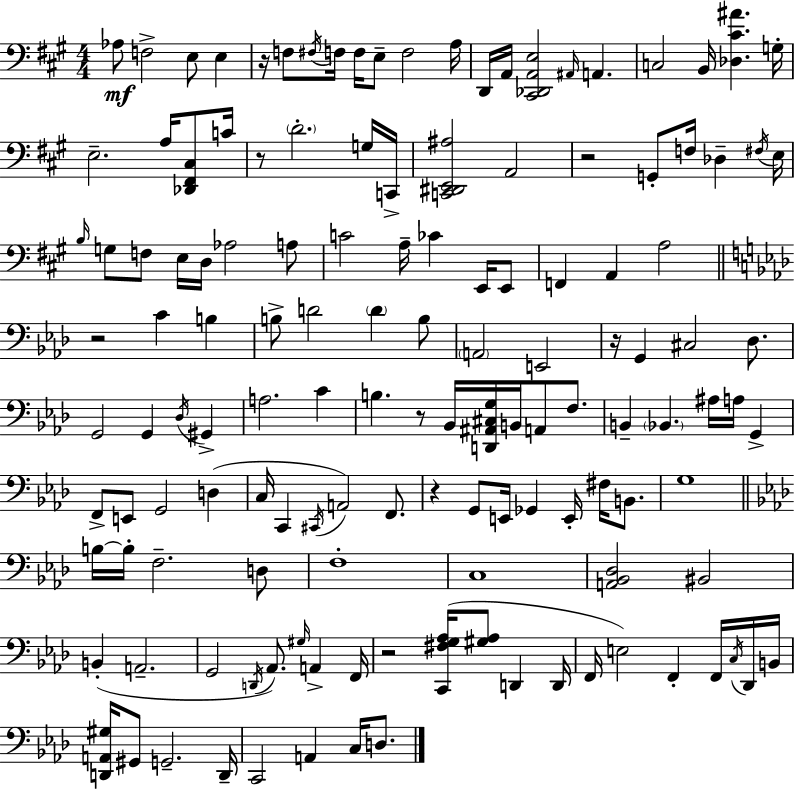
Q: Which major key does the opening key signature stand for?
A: A major